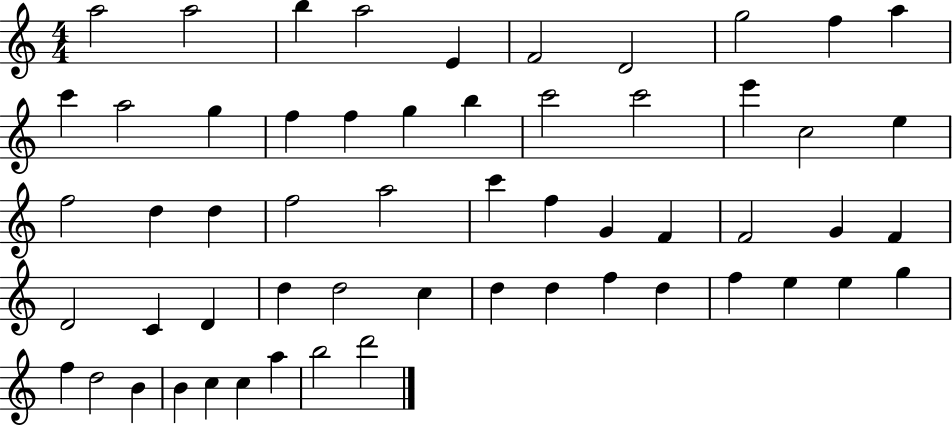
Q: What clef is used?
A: treble